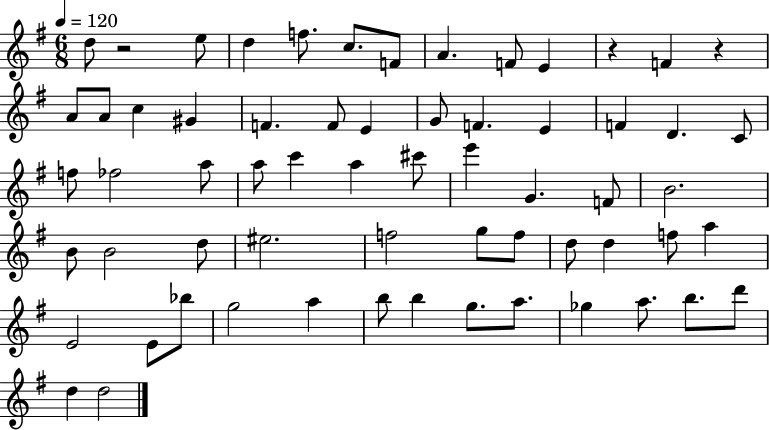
{
  \clef treble
  \numericTimeSignature
  \time 6/8
  \key g \major
  \tempo 4 = 120
  d''8 r2 e''8 | d''4 f''8. c''8. f'8 | a'4. f'8 e'4 | r4 f'4 r4 | \break a'8 a'8 c''4 gis'4 | f'4. f'8 e'4 | g'8 f'4. e'4 | f'4 d'4. c'8 | \break f''8 fes''2 a''8 | a''8 c'''4 a''4 cis'''8 | e'''4 g'4. f'8 | b'2. | \break b'8 b'2 d''8 | eis''2. | f''2 g''8 f''8 | d''8 d''4 f''8 a''4 | \break e'2 e'8 bes''8 | g''2 a''4 | b''8 b''4 g''8. a''8. | ges''4 a''8. b''8. d'''8 | \break d''4 d''2 | \bar "|."
}